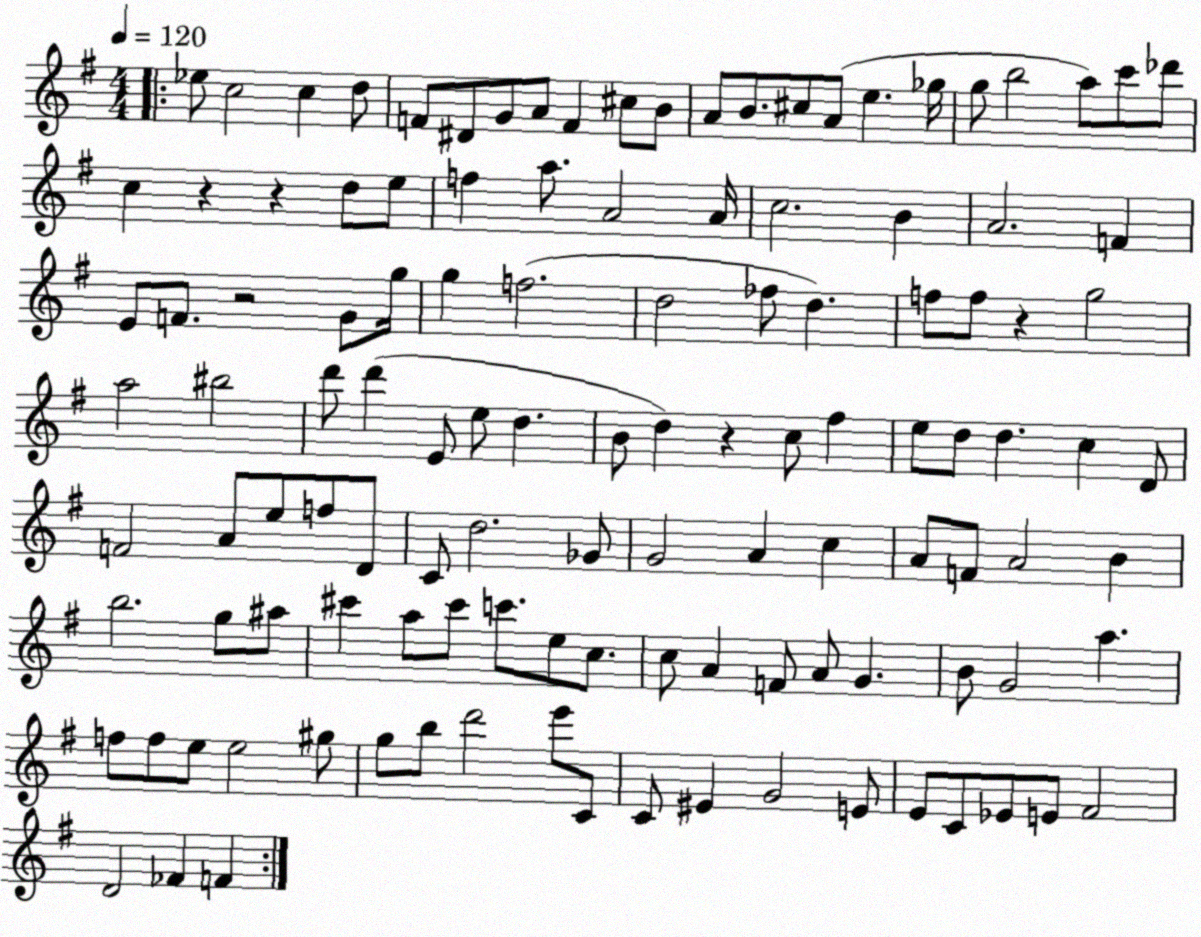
X:1
T:
M:4/4
L:1/8
Q:1/4=120
K:G
|: _e c4 c2 d | =F ^D G A =F2 ^c B | A B3/2 ^c (A e3 _g/2 | g b4 a) c' _d' |
c2 z2 z2 d e | =f2 a3/2 A4 A/2 | c6 B2 | A6 =F2 |
E =F3/2 z4 G g/2 | g2 (=f6 | d4 _f d3) | =f =f z2 g4 |
a4 ^b4 | d' (d'2 E e d3 | B d2) z2 c f2 | e d d3 c2 D |
=F4 A e =f D | C d6 _G | G4 A2 c2 | A =F A4 B2 |
b6 g ^a | ^c'2 a ^c' =c'3/2 e =c3/2 | c A2 =F A G3 | B G4 a3 |
=f =f e e4 ^g | g b d'4 e' C | C ^E2 G4 =E | E C _E =E F4 |
D4 _F2 =F2 :|